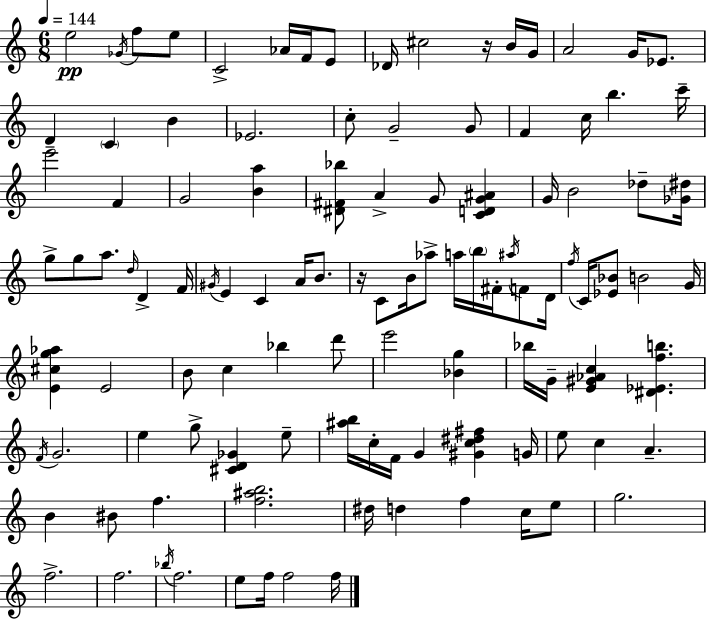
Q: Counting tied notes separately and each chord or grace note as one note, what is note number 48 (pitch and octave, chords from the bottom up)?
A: A4